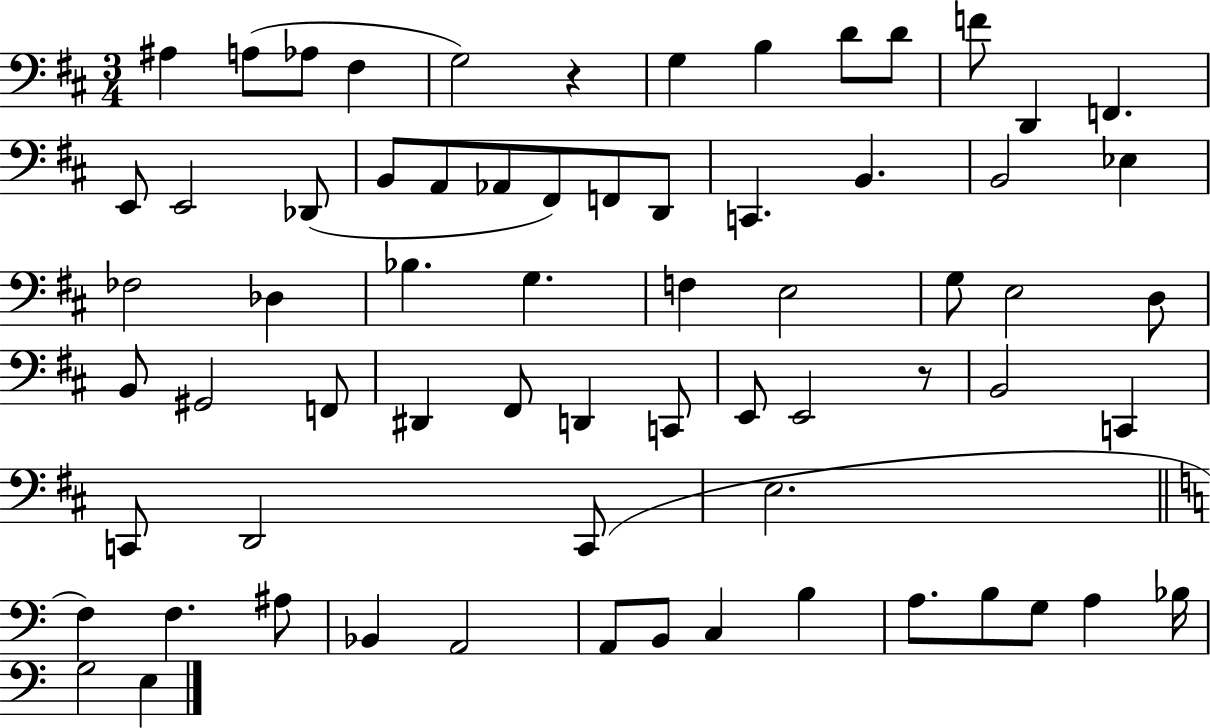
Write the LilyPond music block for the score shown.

{
  \clef bass
  \numericTimeSignature
  \time 3/4
  \key d \major
  ais4 a8( aes8 fis4 | g2) r4 | g4 b4 d'8 d'8 | f'8 d,4 f,4. | \break e,8 e,2 des,8( | b,8 a,8 aes,8 fis,8) f,8 d,8 | c,4. b,4. | b,2 ees4 | \break fes2 des4 | bes4. g4. | f4 e2 | g8 e2 d8 | \break b,8 gis,2 f,8 | dis,4 fis,8 d,4 c,8 | e,8 e,2 r8 | b,2 c,4 | \break c,8 d,2 c,8( | e2. | \bar "||" \break \key c \major f4) f4. ais8 | bes,4 a,2 | a,8 b,8 c4 b4 | a8. b8 g8 a4 bes16 | \break g2 e4 | \bar "|."
}